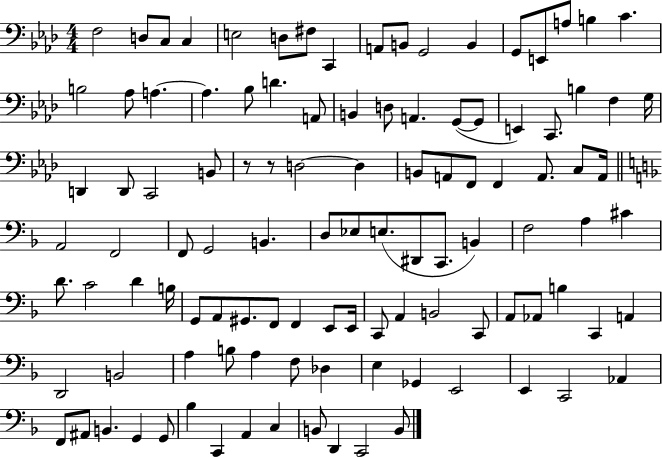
X:1
T:
M:4/4
L:1/8
K:Ab clef=bass
F,4 =D, C, C,2 | =E,4 =D, ^F, C,,2 | =A,, =B,, G,,4 =B,,2 | G,, =E,, =A, =B,2 C3 |
=B,4 A, =A,3- | =A,3 B, =D3 =A,, | =B,,2 =D, =A,,3 (G,,- G,, | =E,,2) C,,3/2 =B,2 F,2 G,/2 |
=D,,2 =D,, C,,4 =B,, | z z =D,4- =D,2 | =B,, =A,, F,, F,,2 =A,,3/2 C, =A,,/2 ||
K:F clef=bass
A,,4 F,,4 | F,, G,,4 =B,,3 | D, _E, (=E,3/2 ^D,, C,,3/2 =B,,2) | F,4 A,2 ^C2 |
D3/2 C4 D2 =B,/2 | G,, A,, ^G,,3/2 F,, F,,2 E,, E,,/2 | C,, A,,2 =B,,4 C,, | A,, _A,, =B,2 C,,2 =A,,2 |
D,,4 =B,,4 | A,2 =B, A,2 F, _D,2 | E,2 _G,,2 E,,4 | E,,2 C,,4 _A,,2 |
F,, ^A,, =B,,3 G,,2 G,, | B,2 C,,2 A,,2 C,2 | =B,, D,,2 C,,4 =B,, |]